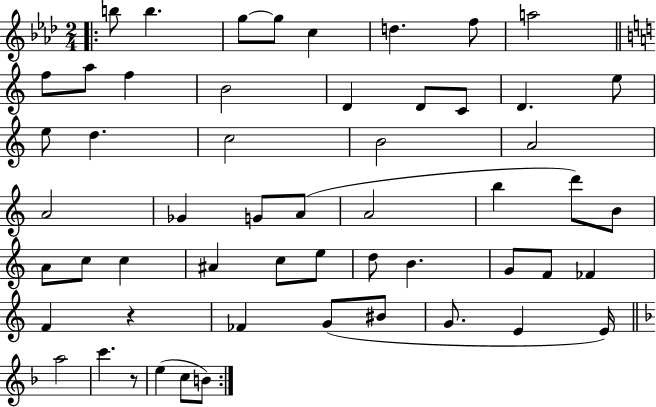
X:1
T:
M:2/4
L:1/8
K:Ab
|: =b =b3 | g- g c2 | =d3 f | =a4 ||
K:Am
f a f2 | B4 | D2 D C | D3 e |
e d3 | c4 | B4 | A4 |
A4 | _G2 =G (A | A4 | b2 d') B |
A c c2 | ^A2 c e | d B3 | G F _F2 |
F2 z2 | _F2 (G ^B | G3/2 E2 E/2) ||
K:F
a4 | c'3 z | (e2 c =B) :|